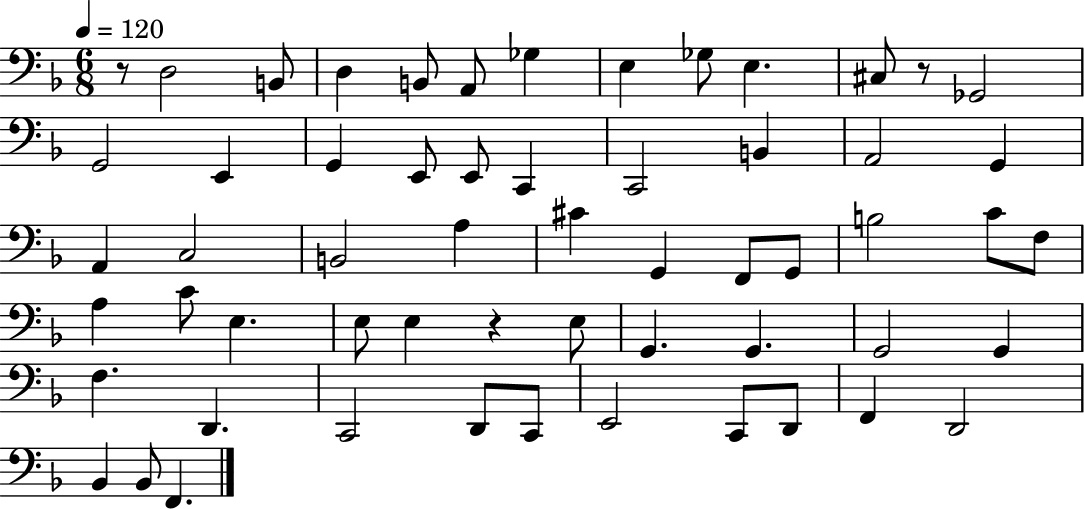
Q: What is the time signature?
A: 6/8